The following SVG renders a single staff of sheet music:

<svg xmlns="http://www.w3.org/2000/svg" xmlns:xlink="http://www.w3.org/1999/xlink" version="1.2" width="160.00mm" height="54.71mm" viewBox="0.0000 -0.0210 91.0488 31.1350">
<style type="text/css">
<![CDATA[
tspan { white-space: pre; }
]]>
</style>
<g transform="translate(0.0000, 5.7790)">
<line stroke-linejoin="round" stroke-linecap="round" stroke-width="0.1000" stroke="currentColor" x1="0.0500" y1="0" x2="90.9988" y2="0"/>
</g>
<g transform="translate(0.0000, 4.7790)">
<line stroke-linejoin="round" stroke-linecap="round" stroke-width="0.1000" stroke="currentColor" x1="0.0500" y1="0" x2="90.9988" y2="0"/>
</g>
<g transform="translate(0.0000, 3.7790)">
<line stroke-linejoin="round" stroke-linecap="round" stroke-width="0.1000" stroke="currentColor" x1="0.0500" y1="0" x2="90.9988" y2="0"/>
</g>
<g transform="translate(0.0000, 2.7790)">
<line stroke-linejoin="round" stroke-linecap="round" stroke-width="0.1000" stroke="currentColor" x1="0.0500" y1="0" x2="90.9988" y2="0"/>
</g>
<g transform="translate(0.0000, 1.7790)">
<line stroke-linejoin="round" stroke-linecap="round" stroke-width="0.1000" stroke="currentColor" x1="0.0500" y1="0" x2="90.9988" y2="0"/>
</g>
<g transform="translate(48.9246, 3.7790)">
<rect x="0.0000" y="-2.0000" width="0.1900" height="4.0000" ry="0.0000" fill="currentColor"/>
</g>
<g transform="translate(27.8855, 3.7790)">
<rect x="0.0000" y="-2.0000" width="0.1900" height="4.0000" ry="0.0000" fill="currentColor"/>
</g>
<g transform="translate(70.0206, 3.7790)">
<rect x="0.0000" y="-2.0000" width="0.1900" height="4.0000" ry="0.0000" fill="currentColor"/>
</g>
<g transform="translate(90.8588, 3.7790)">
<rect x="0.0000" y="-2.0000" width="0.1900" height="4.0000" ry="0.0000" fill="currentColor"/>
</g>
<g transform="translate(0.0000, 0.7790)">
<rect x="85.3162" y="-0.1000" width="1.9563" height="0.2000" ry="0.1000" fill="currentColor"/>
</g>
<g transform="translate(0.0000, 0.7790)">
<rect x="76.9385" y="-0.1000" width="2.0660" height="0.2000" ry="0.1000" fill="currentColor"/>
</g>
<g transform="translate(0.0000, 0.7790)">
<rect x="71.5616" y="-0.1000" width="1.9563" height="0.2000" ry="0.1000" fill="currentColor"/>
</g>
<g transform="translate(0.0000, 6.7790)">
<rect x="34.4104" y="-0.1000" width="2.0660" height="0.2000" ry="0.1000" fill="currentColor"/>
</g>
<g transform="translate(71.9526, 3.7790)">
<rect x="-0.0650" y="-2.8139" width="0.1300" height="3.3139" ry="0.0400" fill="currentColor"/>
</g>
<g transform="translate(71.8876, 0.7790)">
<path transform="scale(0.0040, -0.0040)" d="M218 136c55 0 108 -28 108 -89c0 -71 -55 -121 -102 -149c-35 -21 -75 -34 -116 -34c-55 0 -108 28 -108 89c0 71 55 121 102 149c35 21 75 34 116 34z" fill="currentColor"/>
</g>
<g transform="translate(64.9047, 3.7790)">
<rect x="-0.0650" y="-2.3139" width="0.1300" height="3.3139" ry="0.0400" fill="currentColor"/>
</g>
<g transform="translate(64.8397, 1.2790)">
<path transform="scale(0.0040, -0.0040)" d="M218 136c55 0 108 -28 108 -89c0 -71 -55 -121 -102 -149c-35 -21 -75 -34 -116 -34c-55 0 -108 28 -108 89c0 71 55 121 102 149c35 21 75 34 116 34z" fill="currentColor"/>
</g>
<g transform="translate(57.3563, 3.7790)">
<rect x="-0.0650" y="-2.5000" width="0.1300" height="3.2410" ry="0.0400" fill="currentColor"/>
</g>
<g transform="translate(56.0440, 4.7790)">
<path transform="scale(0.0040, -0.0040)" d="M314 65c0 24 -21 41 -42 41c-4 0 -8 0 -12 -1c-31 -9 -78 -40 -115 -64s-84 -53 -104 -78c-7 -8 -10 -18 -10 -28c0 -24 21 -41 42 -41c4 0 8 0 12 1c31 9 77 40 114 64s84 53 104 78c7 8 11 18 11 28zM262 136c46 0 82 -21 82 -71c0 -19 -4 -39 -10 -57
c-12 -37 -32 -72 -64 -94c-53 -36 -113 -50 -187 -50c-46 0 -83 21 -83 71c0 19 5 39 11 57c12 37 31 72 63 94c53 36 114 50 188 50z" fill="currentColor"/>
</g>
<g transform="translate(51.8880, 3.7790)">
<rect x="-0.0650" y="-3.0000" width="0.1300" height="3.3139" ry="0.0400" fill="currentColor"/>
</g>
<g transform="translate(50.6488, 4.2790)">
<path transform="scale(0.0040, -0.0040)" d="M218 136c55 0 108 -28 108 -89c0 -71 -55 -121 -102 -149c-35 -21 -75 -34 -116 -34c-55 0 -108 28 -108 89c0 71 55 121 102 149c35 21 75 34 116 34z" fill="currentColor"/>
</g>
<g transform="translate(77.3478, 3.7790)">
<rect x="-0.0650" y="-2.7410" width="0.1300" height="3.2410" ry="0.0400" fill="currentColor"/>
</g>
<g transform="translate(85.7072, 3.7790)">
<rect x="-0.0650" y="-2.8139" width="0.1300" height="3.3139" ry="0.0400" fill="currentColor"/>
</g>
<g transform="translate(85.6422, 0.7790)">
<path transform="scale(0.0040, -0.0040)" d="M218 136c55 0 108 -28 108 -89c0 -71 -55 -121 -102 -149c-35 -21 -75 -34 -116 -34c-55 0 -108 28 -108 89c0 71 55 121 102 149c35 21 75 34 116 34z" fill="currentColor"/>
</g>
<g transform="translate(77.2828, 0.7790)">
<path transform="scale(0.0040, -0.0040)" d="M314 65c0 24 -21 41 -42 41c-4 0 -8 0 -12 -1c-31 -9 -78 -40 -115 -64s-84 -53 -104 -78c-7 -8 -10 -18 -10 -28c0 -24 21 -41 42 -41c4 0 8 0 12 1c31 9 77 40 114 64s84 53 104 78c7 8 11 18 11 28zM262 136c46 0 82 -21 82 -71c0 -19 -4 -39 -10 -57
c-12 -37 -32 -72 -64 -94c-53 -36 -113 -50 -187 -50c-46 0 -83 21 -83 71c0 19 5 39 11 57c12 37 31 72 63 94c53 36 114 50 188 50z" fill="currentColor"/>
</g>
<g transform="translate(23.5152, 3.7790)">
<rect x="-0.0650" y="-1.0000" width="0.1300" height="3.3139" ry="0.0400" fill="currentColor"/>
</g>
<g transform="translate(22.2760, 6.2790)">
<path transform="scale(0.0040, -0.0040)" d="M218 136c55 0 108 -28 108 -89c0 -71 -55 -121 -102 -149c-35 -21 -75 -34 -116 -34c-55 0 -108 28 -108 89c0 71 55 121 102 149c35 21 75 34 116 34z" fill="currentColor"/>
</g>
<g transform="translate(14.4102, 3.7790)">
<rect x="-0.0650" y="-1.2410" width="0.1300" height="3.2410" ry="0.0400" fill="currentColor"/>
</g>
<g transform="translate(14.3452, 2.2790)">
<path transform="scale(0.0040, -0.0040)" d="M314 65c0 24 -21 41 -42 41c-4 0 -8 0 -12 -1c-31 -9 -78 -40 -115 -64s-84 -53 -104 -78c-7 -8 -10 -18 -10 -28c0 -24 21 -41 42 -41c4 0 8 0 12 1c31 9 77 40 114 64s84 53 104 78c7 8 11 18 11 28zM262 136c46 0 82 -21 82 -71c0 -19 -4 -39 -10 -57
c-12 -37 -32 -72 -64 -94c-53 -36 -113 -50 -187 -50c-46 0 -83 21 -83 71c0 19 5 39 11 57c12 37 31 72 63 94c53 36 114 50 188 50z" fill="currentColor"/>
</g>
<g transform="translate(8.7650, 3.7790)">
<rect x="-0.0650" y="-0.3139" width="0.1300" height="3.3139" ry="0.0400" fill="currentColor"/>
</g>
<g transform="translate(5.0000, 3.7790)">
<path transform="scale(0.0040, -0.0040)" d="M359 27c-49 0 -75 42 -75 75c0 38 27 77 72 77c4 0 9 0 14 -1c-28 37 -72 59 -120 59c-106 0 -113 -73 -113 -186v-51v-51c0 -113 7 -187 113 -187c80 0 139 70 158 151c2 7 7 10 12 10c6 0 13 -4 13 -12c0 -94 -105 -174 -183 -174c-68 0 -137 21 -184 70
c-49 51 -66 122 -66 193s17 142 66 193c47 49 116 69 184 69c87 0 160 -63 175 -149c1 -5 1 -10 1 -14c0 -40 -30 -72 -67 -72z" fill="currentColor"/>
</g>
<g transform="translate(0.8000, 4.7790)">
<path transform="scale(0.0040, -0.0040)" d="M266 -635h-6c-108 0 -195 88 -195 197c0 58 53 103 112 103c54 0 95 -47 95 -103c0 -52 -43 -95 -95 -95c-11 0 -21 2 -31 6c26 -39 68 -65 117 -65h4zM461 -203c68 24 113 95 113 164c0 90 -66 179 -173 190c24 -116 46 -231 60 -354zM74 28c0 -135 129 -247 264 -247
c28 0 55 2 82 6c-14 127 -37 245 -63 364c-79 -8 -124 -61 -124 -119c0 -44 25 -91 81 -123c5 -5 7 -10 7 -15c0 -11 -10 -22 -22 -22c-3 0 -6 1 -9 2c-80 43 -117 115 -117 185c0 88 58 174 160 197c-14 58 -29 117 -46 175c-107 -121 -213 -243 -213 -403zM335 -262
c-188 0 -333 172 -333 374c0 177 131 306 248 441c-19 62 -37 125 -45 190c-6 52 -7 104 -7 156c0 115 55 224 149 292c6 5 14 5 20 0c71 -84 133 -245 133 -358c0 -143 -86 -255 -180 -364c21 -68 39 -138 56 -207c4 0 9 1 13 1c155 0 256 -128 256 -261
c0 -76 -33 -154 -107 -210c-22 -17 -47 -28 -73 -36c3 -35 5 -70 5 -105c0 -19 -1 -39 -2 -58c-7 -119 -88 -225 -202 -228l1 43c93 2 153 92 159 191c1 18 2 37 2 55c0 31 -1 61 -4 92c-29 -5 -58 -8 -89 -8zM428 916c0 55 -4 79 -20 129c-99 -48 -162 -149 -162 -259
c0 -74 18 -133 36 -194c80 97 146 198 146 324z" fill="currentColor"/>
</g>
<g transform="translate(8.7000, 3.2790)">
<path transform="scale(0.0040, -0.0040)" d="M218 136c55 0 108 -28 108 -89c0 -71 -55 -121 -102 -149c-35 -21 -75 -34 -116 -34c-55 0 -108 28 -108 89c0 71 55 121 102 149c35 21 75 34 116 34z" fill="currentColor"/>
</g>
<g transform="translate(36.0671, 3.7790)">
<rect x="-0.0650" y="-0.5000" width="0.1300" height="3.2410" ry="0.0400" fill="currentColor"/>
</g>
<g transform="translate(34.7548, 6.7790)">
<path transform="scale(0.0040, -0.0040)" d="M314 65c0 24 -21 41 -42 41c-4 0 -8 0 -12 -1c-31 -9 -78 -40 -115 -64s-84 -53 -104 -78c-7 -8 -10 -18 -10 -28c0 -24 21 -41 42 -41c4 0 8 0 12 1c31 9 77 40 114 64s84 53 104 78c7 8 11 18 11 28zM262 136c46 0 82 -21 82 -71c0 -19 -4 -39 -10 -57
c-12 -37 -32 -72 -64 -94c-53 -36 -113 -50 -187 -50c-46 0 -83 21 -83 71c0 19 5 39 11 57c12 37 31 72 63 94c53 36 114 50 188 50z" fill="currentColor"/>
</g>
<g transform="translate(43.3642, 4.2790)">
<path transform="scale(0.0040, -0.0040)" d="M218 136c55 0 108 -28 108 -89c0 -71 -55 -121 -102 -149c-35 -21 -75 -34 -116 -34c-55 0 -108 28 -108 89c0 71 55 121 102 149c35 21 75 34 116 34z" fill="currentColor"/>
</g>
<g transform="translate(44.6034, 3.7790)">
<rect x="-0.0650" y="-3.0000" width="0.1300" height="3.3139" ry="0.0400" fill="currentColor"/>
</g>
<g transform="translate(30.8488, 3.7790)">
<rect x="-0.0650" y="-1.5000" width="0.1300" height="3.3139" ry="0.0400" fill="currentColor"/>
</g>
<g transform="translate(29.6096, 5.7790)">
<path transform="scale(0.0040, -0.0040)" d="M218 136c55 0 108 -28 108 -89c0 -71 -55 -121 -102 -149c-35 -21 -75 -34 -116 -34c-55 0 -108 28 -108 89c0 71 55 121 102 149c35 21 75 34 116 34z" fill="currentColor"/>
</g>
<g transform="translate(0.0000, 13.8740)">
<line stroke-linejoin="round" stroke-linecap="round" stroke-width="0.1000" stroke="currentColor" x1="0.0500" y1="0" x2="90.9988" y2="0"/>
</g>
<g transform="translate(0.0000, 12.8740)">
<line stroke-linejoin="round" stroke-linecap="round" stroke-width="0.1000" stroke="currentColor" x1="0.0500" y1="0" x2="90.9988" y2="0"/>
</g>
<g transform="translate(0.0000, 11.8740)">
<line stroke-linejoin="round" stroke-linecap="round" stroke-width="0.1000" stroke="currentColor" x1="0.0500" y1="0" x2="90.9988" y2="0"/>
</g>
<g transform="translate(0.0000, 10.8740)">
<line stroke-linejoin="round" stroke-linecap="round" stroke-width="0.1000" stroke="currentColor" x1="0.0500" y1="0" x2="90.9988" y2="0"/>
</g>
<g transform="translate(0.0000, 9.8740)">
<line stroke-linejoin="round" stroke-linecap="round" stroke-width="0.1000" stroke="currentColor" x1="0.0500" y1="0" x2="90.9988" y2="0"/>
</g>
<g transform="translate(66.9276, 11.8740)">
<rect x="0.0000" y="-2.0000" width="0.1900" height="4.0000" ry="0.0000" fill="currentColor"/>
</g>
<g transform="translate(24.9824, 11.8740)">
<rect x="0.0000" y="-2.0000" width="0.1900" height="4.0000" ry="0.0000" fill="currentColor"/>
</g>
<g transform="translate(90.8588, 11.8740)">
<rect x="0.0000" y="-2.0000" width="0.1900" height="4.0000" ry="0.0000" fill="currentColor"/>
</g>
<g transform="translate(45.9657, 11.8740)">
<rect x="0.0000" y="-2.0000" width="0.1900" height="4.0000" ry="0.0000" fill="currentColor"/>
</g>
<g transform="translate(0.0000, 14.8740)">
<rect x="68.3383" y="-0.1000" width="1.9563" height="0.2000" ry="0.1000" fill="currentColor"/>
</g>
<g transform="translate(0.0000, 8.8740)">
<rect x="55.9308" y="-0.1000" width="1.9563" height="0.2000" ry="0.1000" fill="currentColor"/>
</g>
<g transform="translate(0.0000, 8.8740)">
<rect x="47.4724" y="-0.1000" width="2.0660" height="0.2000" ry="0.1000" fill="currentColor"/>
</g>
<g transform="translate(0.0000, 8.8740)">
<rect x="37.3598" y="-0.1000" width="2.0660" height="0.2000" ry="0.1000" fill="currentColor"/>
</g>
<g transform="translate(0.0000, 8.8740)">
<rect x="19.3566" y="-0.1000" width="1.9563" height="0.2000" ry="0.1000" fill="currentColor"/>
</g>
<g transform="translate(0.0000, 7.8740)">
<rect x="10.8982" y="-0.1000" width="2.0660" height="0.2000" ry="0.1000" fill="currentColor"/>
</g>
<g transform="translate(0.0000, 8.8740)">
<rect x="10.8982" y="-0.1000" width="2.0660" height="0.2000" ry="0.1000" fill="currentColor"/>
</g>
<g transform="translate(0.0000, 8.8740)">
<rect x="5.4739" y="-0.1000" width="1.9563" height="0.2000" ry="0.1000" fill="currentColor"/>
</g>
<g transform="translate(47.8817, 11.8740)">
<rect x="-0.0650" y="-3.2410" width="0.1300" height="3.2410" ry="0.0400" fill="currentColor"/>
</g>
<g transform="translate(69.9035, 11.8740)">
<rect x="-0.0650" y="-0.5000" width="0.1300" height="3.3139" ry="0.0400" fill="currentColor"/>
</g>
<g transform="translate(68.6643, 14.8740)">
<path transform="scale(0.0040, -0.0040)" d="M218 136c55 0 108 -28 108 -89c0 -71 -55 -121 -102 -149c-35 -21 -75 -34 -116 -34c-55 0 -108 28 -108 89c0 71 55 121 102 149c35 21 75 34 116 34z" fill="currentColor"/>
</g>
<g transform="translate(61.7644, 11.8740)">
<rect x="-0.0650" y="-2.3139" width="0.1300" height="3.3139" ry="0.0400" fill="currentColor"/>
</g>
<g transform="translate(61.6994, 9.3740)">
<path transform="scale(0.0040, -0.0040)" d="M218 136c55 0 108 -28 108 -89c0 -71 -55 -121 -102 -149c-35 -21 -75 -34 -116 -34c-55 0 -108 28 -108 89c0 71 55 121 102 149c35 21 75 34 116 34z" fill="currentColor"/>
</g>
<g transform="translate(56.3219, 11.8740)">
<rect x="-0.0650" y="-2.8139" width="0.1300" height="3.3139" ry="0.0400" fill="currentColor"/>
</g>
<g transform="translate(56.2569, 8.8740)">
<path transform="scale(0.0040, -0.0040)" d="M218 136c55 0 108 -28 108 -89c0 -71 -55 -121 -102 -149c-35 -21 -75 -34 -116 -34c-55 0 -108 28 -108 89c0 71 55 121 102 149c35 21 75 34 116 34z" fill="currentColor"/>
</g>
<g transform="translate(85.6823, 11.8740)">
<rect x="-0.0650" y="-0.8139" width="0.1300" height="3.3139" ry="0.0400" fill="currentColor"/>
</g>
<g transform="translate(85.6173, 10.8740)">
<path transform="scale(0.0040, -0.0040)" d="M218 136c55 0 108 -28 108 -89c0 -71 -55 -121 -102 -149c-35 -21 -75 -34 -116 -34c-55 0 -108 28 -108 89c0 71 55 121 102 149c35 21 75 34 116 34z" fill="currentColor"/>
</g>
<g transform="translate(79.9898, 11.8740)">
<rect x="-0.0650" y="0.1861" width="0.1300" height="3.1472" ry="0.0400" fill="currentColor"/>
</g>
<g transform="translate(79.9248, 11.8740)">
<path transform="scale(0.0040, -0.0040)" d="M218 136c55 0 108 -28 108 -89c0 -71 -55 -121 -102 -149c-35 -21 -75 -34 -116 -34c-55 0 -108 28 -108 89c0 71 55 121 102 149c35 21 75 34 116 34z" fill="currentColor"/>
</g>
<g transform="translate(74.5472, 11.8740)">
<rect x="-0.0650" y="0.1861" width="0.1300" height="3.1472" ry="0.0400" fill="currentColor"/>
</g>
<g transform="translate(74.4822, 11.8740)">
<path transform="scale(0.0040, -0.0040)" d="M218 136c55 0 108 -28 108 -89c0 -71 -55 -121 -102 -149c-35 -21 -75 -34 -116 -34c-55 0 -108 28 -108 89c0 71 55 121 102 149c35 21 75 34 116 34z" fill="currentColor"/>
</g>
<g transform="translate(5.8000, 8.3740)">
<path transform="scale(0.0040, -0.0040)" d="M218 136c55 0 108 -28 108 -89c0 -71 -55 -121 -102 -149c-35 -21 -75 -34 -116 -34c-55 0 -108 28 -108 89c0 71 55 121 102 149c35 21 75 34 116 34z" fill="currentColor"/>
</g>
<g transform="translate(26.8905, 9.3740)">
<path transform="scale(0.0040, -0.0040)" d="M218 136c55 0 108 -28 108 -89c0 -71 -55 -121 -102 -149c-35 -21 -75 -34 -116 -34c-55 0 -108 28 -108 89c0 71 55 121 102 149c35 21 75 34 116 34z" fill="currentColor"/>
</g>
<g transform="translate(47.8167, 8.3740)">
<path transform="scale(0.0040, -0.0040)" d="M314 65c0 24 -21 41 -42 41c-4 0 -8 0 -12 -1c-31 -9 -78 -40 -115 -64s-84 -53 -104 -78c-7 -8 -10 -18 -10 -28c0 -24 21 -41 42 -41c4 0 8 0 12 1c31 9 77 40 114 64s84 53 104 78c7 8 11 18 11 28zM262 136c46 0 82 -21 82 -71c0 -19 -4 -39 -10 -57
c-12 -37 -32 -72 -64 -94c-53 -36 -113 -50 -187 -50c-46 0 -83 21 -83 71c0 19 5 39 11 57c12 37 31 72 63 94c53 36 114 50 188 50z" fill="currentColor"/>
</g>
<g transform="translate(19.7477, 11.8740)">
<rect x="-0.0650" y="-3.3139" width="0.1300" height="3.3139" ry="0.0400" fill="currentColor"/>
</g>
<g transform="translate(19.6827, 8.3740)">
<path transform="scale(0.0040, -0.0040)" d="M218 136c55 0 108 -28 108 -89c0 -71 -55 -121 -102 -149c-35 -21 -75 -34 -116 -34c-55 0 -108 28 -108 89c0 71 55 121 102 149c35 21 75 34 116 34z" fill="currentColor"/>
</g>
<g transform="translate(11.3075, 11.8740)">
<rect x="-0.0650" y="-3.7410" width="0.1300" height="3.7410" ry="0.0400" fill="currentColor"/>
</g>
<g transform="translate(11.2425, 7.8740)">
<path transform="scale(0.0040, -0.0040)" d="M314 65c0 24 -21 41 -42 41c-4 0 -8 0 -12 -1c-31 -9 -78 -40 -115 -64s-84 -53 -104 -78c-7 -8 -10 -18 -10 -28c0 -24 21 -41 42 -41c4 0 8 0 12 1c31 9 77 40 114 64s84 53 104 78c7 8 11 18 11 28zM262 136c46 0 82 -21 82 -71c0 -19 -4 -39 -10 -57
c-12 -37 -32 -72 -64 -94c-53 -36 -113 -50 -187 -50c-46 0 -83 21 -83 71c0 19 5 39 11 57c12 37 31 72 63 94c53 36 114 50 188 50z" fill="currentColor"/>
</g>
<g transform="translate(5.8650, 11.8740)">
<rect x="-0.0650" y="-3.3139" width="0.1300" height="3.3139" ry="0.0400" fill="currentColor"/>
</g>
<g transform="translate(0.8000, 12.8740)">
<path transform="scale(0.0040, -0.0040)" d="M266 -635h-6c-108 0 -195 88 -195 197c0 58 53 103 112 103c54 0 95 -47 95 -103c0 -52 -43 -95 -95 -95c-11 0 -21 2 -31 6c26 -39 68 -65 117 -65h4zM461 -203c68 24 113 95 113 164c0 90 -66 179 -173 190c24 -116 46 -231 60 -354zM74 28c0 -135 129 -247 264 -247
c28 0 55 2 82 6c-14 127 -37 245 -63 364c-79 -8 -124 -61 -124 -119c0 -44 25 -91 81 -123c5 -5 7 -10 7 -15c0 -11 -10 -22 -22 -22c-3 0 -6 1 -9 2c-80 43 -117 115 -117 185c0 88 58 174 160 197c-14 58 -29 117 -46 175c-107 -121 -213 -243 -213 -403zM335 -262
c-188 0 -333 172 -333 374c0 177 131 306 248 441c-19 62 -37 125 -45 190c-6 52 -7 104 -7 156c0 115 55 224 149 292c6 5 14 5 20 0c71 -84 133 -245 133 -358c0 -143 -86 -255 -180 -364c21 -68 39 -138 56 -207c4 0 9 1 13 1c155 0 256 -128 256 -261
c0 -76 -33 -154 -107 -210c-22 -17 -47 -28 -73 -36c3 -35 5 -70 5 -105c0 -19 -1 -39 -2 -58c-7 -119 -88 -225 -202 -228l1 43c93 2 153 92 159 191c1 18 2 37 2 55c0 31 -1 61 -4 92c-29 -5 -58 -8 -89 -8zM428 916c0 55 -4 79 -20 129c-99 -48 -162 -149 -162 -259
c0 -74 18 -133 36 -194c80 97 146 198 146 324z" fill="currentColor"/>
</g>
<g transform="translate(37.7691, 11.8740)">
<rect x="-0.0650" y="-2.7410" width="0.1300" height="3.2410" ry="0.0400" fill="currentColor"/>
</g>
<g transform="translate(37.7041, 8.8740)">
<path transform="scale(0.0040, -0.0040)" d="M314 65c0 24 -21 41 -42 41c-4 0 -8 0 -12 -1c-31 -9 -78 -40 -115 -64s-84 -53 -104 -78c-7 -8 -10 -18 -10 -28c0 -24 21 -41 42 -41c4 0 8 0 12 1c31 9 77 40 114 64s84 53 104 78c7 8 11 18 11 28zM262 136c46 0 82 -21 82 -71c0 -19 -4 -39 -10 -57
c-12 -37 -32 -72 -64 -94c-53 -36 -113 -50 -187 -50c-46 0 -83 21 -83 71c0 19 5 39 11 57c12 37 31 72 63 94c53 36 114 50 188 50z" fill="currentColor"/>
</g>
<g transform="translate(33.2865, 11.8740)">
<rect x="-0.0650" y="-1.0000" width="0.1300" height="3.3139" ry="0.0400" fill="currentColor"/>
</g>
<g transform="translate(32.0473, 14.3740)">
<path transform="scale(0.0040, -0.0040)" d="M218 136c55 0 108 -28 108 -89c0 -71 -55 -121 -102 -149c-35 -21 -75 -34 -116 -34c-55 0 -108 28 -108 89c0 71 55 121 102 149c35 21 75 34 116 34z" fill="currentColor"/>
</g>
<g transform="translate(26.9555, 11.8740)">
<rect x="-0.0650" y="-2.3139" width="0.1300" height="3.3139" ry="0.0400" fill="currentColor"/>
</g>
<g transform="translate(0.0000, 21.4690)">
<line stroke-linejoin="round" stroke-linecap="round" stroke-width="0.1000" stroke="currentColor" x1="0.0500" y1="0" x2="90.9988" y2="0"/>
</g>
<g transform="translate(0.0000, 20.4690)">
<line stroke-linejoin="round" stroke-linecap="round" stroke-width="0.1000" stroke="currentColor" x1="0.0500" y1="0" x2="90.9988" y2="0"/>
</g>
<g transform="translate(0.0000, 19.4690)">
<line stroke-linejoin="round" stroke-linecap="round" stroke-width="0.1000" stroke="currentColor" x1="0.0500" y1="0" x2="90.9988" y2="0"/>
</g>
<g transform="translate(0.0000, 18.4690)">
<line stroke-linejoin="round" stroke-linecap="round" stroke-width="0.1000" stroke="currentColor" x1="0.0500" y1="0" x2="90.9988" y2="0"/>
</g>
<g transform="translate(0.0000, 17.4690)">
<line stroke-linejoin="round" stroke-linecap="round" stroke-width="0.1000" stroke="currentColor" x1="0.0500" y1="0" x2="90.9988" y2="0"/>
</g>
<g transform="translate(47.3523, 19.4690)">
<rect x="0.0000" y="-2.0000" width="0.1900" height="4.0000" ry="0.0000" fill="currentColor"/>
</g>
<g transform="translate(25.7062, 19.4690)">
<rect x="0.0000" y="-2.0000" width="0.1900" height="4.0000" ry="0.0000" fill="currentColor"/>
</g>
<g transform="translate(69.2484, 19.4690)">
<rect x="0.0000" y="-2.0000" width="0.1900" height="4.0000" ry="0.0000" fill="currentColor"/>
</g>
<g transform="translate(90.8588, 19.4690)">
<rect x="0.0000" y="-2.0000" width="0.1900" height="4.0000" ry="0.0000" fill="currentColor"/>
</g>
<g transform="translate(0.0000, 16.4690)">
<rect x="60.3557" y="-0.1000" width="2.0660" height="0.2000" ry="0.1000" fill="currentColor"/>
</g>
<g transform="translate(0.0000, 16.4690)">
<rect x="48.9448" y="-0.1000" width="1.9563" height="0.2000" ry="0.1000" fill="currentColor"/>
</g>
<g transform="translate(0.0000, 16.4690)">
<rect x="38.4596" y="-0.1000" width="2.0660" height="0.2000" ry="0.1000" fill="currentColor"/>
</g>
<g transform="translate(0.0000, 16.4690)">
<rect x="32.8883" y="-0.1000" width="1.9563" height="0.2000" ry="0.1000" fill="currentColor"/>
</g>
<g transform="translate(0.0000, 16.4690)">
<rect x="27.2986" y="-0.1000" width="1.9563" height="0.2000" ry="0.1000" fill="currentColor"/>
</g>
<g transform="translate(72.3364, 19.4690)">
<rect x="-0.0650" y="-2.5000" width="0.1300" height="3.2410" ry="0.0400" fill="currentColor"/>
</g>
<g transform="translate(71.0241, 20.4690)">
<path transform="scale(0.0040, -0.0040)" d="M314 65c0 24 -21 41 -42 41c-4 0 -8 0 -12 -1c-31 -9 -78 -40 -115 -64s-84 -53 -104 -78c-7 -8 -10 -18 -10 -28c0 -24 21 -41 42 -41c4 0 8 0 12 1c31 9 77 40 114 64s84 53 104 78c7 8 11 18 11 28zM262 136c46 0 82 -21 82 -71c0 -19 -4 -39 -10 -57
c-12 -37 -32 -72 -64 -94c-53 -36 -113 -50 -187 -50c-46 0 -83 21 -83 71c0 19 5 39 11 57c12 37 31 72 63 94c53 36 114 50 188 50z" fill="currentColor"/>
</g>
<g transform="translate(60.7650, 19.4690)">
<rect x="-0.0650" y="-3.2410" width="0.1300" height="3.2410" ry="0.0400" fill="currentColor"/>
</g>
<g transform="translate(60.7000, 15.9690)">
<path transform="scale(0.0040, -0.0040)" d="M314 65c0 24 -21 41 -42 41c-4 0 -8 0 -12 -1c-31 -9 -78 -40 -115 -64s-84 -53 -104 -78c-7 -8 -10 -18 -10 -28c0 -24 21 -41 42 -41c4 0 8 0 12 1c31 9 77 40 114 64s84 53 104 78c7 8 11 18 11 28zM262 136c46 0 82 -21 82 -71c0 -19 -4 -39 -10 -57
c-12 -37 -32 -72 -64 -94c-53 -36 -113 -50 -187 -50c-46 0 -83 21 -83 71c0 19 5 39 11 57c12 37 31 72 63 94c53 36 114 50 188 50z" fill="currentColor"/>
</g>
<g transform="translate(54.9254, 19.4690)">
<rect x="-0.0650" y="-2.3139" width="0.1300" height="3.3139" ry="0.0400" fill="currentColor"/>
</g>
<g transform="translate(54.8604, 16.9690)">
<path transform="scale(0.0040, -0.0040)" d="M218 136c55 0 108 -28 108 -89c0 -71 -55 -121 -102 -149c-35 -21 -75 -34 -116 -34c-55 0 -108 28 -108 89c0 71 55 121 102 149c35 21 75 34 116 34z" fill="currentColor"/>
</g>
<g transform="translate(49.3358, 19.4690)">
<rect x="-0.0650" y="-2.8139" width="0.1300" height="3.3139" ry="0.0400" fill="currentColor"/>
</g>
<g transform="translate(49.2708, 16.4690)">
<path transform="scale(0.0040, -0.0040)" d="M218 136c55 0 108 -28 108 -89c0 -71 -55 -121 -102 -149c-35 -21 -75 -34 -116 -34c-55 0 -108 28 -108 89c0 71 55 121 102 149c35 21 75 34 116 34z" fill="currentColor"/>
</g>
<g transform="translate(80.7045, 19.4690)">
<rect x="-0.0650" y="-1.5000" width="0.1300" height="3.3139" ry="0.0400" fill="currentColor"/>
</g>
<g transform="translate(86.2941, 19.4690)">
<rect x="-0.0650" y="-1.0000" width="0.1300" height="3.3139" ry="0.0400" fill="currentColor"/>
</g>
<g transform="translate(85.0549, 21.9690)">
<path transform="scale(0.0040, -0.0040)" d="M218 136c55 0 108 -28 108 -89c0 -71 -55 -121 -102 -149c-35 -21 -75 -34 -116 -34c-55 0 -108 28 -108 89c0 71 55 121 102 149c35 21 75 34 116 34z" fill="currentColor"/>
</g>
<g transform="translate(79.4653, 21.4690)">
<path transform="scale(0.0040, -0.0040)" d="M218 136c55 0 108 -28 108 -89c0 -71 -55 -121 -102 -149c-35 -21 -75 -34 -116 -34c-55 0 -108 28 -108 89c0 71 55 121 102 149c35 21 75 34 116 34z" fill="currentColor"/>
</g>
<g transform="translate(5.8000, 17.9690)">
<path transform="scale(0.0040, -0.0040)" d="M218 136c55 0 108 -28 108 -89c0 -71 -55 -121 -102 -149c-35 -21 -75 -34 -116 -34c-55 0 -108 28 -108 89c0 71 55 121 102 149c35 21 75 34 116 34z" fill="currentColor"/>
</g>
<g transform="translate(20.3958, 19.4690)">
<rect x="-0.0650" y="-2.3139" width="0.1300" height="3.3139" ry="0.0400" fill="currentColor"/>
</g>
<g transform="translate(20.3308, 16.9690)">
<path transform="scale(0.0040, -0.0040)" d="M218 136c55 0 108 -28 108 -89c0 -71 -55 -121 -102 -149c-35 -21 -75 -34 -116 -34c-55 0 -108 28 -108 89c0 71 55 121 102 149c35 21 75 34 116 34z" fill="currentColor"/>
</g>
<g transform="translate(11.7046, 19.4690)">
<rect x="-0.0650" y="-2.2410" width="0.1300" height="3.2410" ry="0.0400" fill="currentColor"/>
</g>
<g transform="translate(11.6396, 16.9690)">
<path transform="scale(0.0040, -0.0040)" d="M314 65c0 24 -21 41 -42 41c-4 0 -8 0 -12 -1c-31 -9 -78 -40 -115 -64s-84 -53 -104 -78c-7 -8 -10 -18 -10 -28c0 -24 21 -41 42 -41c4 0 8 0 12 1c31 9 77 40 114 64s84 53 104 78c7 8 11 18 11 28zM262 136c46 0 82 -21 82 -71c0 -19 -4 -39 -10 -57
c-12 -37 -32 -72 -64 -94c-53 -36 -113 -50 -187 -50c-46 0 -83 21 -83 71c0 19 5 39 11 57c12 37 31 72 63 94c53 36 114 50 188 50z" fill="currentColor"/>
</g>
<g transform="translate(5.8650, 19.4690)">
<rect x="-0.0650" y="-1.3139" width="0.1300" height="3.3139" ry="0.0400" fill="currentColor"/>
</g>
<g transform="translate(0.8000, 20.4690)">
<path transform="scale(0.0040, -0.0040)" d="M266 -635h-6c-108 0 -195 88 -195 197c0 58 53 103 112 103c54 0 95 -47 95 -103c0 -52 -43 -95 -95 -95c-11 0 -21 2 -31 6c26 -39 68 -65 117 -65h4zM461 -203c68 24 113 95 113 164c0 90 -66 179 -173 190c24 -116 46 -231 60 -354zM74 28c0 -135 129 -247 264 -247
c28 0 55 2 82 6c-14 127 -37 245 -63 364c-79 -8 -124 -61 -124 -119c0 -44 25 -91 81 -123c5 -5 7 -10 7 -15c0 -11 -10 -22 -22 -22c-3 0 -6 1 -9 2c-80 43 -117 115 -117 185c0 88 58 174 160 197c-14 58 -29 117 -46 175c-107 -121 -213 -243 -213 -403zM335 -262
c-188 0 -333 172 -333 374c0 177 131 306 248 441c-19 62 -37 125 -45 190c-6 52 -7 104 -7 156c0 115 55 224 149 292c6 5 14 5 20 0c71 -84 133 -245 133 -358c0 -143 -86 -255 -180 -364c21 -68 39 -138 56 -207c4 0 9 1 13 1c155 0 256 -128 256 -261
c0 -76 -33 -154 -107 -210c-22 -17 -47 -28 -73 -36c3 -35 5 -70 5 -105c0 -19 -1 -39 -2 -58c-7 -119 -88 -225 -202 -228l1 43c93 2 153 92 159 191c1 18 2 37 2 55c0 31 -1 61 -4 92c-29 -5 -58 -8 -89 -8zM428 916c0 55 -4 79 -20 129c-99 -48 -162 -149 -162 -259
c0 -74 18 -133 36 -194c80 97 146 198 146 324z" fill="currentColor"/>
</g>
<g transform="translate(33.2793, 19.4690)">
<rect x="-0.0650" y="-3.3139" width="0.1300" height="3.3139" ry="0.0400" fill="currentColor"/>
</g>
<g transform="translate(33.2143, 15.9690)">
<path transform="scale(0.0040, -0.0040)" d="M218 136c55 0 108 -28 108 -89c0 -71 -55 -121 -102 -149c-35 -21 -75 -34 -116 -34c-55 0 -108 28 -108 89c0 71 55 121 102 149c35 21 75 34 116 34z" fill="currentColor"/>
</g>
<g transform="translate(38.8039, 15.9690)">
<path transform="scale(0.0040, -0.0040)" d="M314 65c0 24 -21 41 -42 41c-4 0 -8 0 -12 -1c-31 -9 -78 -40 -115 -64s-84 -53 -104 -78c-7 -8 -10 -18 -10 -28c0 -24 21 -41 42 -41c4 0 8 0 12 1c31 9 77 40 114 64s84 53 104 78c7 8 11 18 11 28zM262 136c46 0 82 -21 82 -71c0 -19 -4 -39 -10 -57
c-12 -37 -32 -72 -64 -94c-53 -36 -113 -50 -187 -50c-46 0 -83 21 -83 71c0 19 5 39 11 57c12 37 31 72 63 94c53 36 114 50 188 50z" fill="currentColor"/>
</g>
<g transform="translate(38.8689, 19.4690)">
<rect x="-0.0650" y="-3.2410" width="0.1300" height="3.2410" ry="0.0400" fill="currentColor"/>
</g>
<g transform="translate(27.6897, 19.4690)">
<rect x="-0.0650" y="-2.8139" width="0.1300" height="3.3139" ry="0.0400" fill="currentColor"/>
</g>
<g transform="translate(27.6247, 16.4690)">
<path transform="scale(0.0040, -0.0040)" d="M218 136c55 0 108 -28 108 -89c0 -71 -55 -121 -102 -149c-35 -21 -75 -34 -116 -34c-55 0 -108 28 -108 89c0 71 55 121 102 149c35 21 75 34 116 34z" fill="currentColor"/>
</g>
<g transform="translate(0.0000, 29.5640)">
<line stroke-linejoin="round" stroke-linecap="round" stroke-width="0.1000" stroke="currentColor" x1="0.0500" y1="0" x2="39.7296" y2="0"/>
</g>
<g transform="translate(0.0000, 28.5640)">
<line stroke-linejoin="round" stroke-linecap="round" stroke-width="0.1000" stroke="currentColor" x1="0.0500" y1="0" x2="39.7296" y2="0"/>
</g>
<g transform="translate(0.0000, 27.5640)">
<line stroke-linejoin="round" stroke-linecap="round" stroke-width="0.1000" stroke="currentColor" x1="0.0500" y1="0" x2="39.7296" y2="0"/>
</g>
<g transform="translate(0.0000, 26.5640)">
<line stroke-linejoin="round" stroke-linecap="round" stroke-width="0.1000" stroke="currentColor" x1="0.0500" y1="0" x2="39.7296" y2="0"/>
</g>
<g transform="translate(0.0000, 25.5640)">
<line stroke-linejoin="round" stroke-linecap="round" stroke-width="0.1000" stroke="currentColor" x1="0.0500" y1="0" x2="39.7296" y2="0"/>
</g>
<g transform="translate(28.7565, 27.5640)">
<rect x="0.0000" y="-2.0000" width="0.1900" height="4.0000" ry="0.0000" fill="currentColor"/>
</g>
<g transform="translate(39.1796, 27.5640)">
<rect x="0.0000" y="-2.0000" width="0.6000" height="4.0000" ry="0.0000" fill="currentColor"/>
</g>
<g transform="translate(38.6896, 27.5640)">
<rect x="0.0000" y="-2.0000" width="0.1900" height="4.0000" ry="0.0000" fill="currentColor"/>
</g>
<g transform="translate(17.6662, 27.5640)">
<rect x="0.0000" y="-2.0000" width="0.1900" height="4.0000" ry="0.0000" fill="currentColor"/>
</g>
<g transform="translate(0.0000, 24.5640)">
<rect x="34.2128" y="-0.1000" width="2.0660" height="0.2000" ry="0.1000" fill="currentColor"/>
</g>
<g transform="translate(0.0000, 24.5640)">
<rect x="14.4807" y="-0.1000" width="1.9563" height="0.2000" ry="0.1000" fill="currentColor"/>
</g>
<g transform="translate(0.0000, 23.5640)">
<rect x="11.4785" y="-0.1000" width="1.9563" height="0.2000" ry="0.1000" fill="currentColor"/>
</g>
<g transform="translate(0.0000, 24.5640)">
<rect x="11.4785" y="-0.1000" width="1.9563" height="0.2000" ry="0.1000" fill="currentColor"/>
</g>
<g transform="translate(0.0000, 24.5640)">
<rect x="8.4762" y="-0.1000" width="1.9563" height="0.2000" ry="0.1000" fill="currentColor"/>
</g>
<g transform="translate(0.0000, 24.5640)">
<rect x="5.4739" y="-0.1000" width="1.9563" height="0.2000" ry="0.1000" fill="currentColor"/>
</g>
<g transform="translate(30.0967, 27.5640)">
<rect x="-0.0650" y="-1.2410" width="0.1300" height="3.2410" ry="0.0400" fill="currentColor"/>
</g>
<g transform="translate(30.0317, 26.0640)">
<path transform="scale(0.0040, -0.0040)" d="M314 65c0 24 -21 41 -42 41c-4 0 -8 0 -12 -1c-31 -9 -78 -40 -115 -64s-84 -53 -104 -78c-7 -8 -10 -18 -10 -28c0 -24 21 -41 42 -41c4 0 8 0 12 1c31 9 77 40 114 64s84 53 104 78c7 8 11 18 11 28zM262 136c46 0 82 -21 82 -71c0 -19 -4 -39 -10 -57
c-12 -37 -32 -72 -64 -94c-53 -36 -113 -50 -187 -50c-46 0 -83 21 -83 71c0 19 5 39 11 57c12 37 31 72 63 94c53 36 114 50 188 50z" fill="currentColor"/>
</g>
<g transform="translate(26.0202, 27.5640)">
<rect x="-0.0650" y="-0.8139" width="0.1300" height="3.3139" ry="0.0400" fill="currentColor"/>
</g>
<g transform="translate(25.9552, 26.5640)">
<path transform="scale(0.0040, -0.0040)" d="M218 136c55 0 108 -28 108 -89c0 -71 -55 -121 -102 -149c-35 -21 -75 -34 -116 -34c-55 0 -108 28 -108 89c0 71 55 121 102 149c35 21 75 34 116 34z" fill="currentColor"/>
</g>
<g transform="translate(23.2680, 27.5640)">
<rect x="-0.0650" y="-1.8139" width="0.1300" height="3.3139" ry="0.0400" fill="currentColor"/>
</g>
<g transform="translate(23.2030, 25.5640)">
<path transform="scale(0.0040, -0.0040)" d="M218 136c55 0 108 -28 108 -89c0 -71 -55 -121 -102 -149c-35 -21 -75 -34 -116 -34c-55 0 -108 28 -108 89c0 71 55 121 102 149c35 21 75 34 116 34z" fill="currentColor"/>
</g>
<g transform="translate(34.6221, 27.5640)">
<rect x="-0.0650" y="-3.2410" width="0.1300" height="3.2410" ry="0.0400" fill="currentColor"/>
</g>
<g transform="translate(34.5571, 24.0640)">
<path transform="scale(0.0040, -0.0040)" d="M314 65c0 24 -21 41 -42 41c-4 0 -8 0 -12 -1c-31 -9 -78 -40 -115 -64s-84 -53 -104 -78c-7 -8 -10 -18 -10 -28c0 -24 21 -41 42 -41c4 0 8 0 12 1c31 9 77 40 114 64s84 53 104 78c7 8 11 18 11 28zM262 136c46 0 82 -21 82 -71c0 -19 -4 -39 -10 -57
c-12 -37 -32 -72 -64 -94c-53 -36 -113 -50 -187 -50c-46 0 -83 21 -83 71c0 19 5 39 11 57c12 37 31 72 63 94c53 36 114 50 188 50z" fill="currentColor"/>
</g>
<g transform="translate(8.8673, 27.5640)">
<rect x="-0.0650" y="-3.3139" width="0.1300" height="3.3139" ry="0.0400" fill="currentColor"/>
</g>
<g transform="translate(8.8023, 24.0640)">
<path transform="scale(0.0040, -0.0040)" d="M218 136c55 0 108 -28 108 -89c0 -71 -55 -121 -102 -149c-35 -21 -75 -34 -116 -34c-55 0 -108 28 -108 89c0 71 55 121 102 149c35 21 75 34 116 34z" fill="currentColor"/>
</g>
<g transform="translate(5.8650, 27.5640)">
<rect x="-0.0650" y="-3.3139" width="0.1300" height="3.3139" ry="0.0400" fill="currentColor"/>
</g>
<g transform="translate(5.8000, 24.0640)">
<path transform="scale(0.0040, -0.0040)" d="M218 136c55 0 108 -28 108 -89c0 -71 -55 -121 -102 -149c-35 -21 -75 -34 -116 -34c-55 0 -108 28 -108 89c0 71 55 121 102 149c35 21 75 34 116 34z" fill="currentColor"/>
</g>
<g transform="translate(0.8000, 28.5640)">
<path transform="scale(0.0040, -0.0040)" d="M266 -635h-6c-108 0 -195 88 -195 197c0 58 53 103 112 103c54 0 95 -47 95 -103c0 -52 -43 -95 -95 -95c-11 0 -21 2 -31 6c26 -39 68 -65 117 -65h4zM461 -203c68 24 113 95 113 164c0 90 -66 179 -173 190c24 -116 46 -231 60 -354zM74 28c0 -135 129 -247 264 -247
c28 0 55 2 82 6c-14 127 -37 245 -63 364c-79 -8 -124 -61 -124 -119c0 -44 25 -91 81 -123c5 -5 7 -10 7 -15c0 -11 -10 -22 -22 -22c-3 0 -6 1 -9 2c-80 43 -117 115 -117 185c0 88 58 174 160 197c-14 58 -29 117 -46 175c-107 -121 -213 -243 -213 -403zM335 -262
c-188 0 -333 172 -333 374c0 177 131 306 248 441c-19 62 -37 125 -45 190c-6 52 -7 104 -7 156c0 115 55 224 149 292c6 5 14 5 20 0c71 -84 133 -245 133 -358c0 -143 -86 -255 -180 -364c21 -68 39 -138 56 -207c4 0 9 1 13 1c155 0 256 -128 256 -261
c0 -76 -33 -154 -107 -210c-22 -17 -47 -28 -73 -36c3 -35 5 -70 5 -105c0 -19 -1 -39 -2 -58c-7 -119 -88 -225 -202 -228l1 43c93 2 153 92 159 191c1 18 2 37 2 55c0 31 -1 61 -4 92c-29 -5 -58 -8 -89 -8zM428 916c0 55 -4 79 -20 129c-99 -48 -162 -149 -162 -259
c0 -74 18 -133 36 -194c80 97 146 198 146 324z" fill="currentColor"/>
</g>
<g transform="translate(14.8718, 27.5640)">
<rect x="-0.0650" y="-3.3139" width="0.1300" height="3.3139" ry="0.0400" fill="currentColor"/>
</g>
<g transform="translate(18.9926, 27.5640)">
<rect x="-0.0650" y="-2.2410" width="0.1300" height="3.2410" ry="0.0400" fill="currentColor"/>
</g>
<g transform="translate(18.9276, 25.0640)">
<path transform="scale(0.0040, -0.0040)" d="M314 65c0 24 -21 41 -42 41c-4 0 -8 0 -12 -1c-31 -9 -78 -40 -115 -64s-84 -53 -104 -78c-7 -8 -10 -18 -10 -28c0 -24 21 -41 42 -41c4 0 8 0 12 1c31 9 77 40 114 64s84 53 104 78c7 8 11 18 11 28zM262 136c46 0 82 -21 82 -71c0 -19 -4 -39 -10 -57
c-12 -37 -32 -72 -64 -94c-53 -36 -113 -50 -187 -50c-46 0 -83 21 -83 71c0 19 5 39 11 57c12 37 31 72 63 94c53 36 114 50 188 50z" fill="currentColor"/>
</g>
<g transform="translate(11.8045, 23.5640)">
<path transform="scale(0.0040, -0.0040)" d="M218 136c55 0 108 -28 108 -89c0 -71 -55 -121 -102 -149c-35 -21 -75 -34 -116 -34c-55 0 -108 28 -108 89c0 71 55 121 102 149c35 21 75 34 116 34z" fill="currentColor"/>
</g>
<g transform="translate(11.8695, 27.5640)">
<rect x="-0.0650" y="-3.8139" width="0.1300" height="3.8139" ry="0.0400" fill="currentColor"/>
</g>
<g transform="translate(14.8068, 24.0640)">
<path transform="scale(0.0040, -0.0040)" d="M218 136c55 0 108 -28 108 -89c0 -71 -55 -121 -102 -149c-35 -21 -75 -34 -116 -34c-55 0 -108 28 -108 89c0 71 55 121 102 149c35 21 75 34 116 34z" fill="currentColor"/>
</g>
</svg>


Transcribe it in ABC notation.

X:1
T:
M:C
L:1/8
K:C
c2 e4 D2 | E2 C4 A2 | A2 G4 g2 | a2 a4 a2 |
b2 c'4 b2 | g2 D2 a4 | b4 a2 g2 | C2 B2 B2 d2 |
e2 g4 g2 | a2 b2 b4 | a2 g2 b4 | G4 E2 D2 |
b2 b2 c'2 b2 | g4 f2 d2 | e4 b4 |]